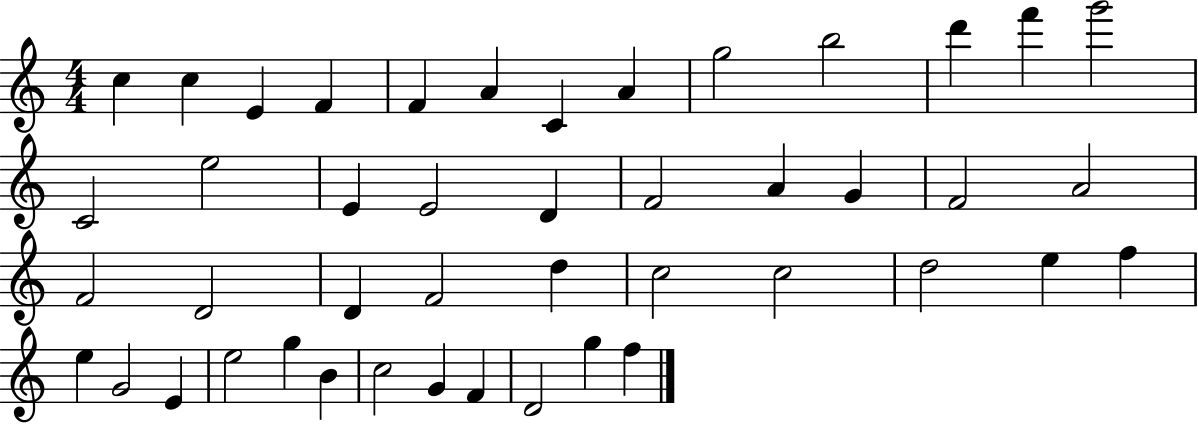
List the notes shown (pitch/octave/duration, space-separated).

C5/q C5/q E4/q F4/q F4/q A4/q C4/q A4/q G5/h B5/h D6/q F6/q G6/h C4/h E5/h E4/q E4/h D4/q F4/h A4/q G4/q F4/h A4/h F4/h D4/h D4/q F4/h D5/q C5/h C5/h D5/h E5/q F5/q E5/q G4/h E4/q E5/h G5/q B4/q C5/h G4/q F4/q D4/h G5/q F5/q